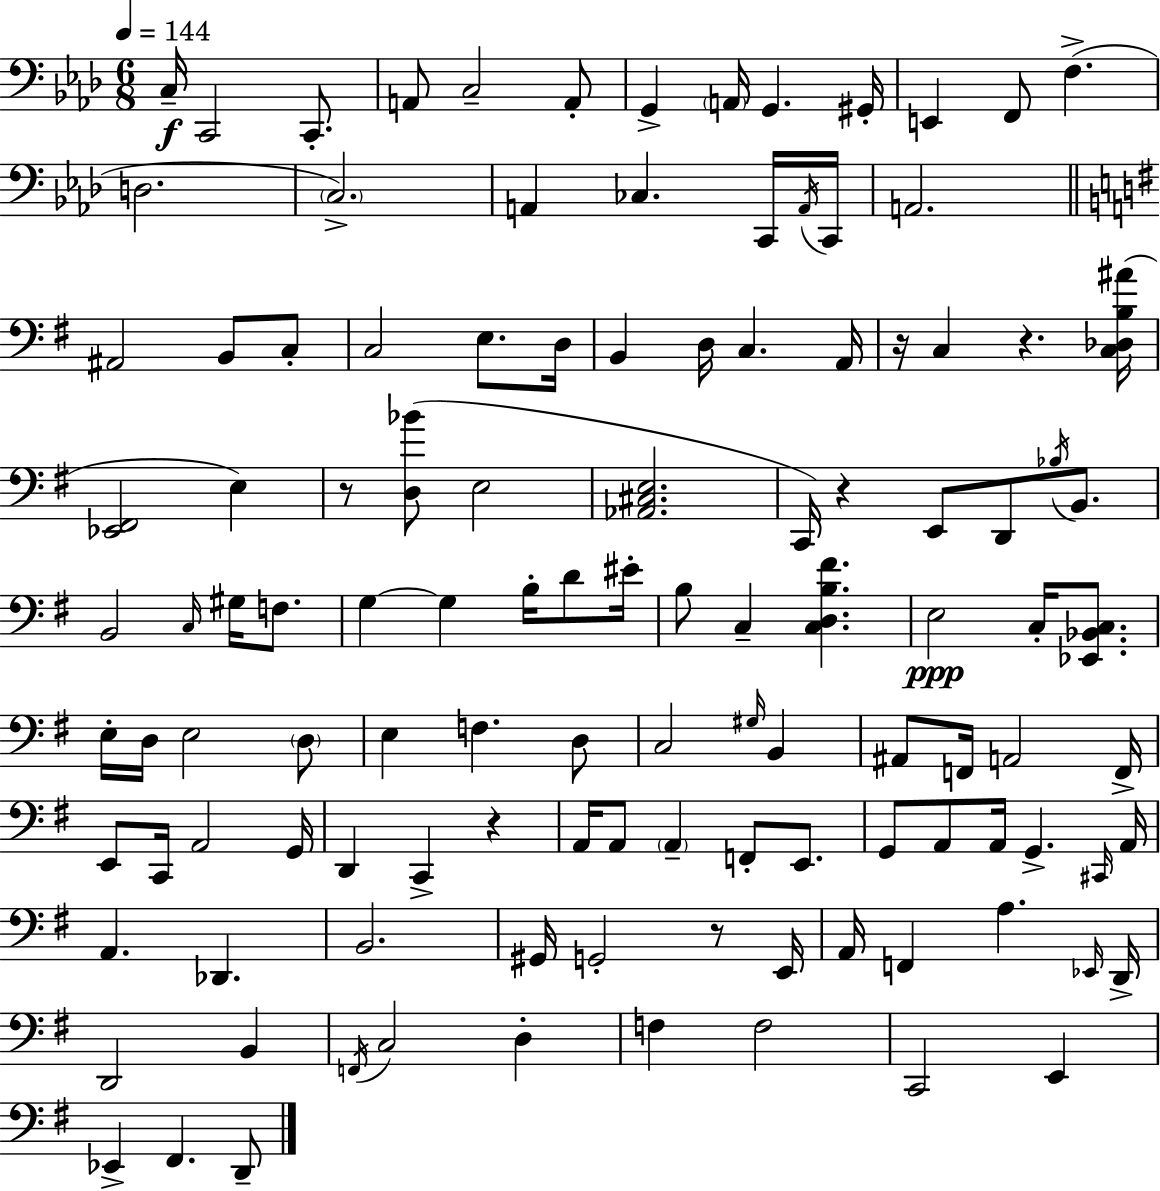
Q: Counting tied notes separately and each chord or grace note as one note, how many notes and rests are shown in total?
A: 118